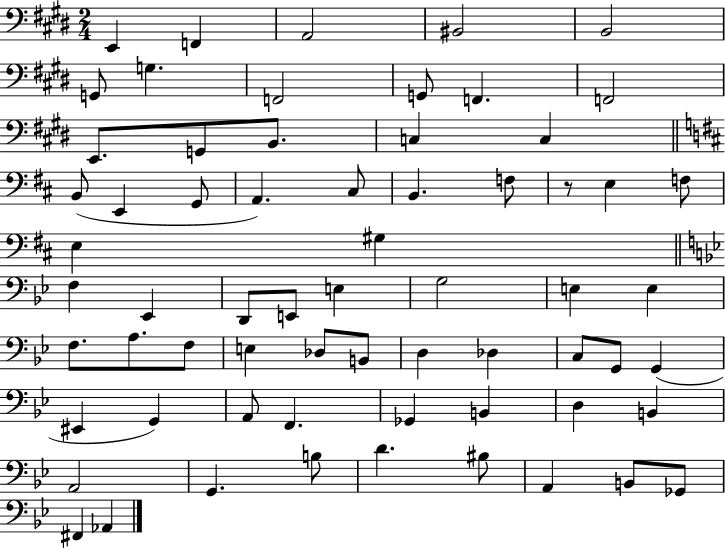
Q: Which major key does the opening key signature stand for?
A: E major